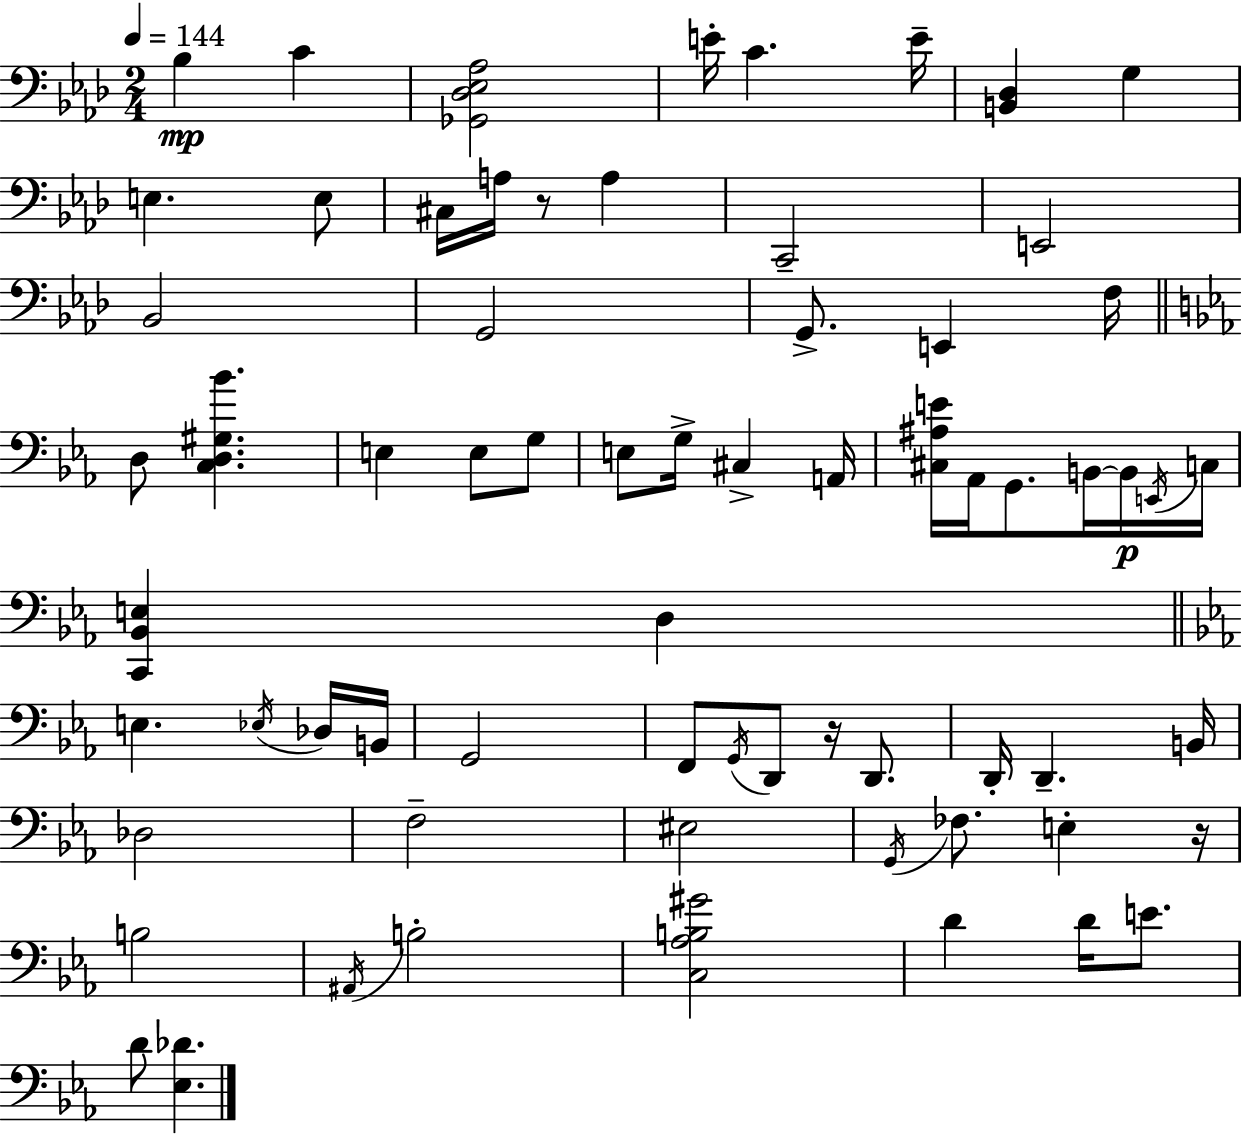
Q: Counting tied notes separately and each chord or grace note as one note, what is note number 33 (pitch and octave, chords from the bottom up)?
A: B2